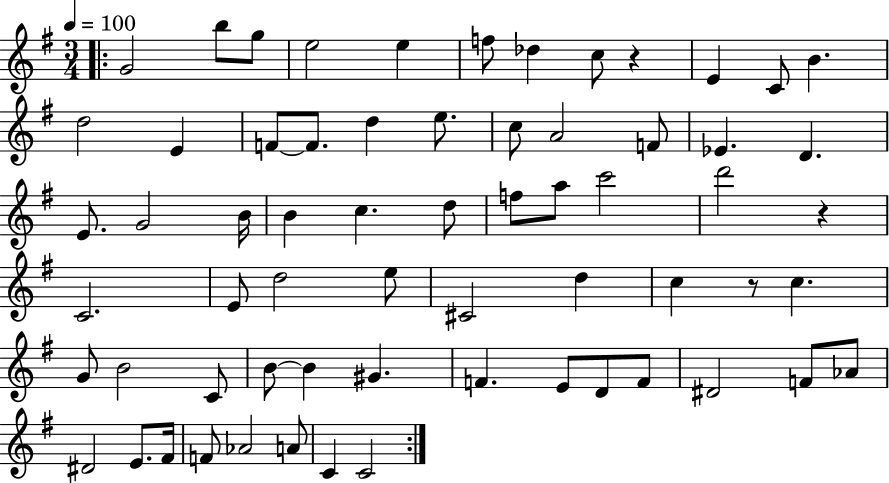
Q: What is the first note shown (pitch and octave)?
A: G4